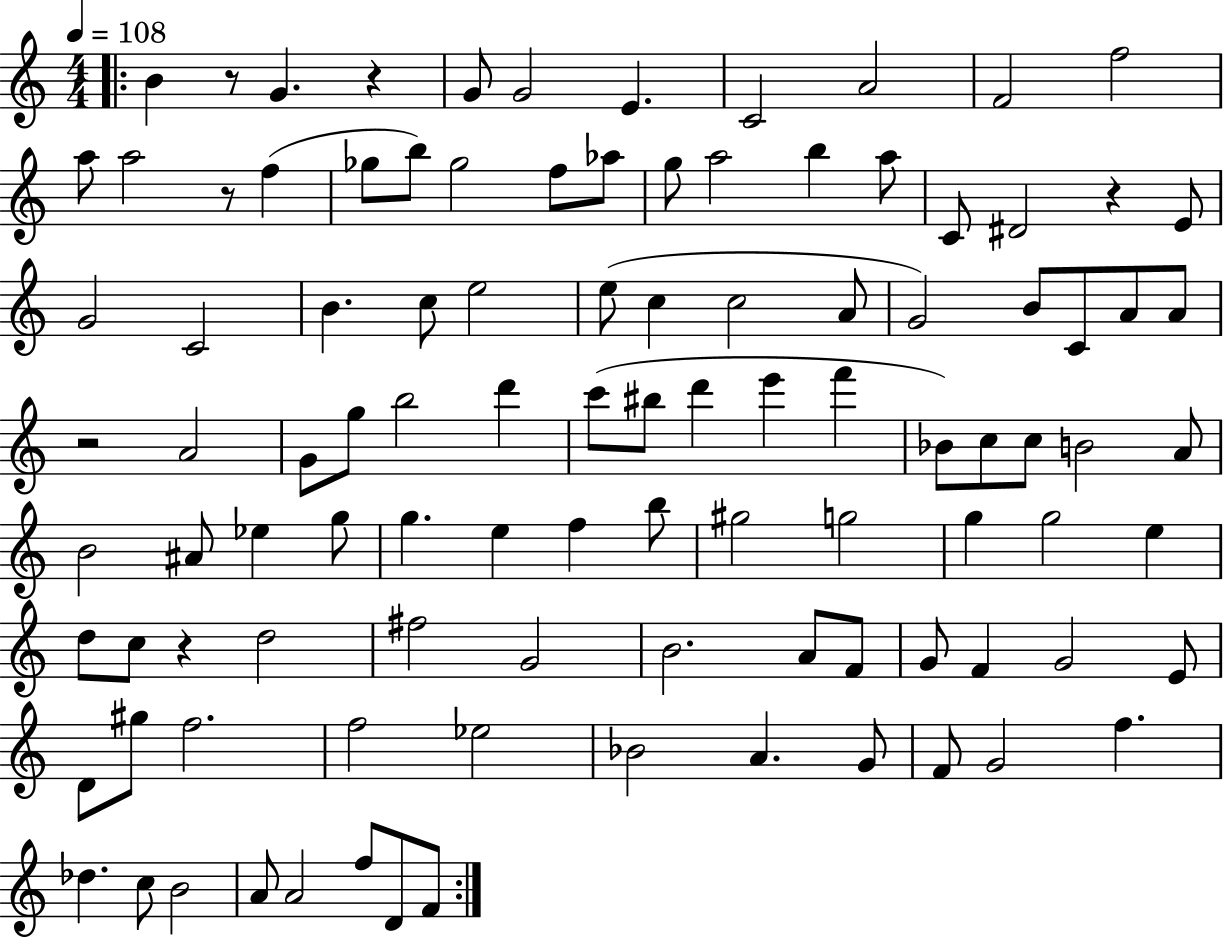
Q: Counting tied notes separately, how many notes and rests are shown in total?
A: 103